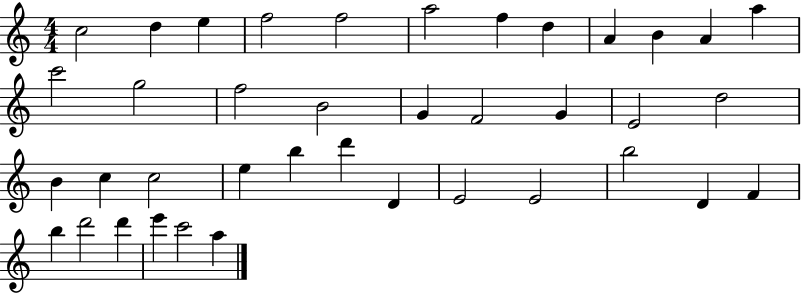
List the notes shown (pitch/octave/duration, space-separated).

C5/h D5/q E5/q F5/h F5/h A5/h F5/q D5/q A4/q B4/q A4/q A5/q C6/h G5/h F5/h B4/h G4/q F4/h G4/q E4/h D5/h B4/q C5/q C5/h E5/q B5/q D6/q D4/q E4/h E4/h B5/h D4/q F4/q B5/q D6/h D6/q E6/q C6/h A5/q